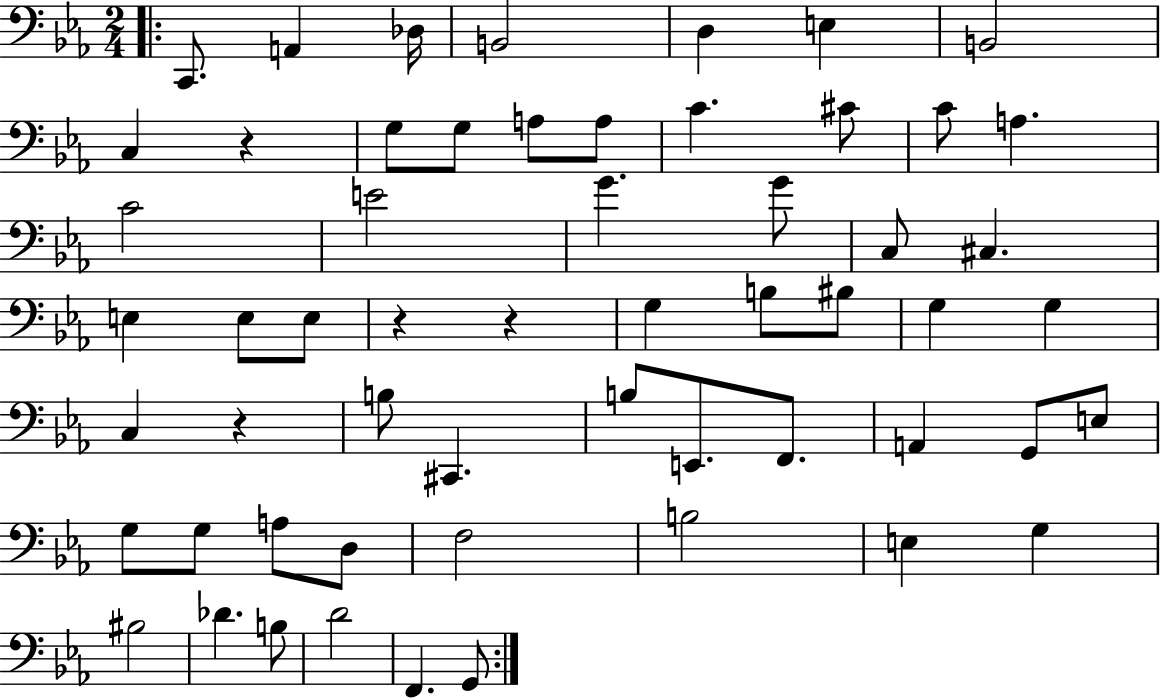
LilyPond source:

{
  \clef bass
  \numericTimeSignature
  \time 2/4
  \key ees \major
  \repeat volta 2 { \bar ".|:" c,8. a,4 des16 | b,2 | d4 e4 | b,2 | \break c4 r4 | g8 g8 a8 a8 | c'4. cis'8 | c'8 a4. | \break c'2 | e'2 | g'4. g'8 | c8 cis4. | \break e4 e8 e8 | r4 r4 | g4 b8 bis8 | g4 g4 | \break c4 r4 | b8 cis,4. | b8 e,8. f,8. | a,4 g,8 e8 | \break g8 g8 a8 d8 | f2 | b2 | e4 g4 | \break bis2 | des'4. b8 | d'2 | f,4. g,8 | \break }
}